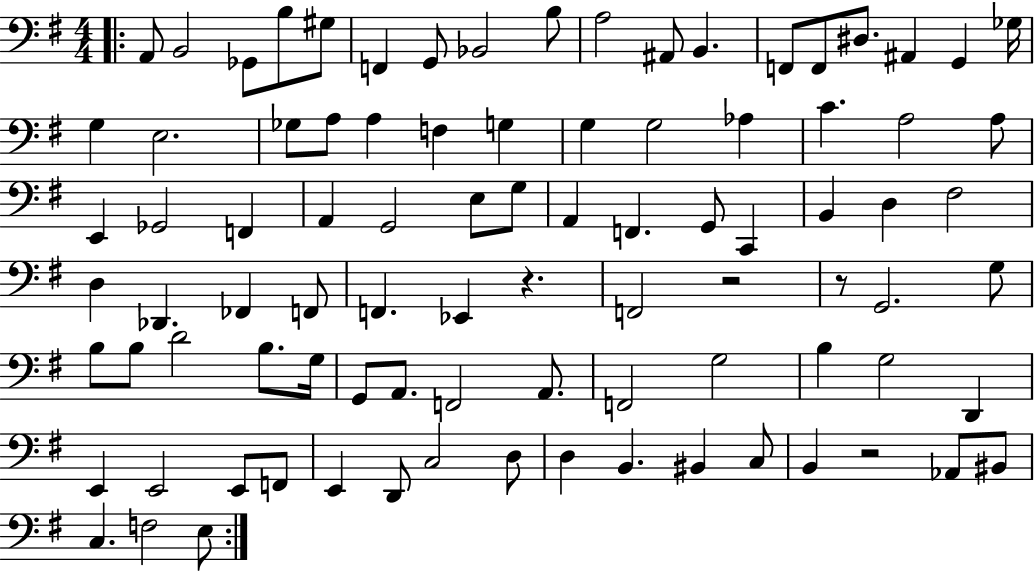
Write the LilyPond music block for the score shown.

{
  \clef bass
  \numericTimeSignature
  \time 4/4
  \key g \major
  \repeat volta 2 { \bar ".|:" a,8 b,2 ges,8 b8 gis8 | f,4 g,8 bes,2 b8 | a2 ais,8 b,4. | f,8 f,8 dis8. ais,4 g,4 ges16 | \break g4 e2. | ges8 a8 a4 f4 g4 | g4 g2 aes4 | c'4. a2 a8 | \break e,4 ges,2 f,4 | a,4 g,2 e8 g8 | a,4 f,4. g,8 c,4 | b,4 d4 fis2 | \break d4 des,4. fes,4 f,8 | f,4. ees,4 r4. | f,2 r2 | r8 g,2. g8 | \break b8 b8 d'2 b8. g16 | g,8 a,8. f,2 a,8. | f,2 g2 | b4 g2 d,4 | \break e,4 e,2 e,8 f,8 | e,4 d,8 c2 d8 | d4 b,4. bis,4 c8 | b,4 r2 aes,8 bis,8 | \break c4. f2 e8 | }
}